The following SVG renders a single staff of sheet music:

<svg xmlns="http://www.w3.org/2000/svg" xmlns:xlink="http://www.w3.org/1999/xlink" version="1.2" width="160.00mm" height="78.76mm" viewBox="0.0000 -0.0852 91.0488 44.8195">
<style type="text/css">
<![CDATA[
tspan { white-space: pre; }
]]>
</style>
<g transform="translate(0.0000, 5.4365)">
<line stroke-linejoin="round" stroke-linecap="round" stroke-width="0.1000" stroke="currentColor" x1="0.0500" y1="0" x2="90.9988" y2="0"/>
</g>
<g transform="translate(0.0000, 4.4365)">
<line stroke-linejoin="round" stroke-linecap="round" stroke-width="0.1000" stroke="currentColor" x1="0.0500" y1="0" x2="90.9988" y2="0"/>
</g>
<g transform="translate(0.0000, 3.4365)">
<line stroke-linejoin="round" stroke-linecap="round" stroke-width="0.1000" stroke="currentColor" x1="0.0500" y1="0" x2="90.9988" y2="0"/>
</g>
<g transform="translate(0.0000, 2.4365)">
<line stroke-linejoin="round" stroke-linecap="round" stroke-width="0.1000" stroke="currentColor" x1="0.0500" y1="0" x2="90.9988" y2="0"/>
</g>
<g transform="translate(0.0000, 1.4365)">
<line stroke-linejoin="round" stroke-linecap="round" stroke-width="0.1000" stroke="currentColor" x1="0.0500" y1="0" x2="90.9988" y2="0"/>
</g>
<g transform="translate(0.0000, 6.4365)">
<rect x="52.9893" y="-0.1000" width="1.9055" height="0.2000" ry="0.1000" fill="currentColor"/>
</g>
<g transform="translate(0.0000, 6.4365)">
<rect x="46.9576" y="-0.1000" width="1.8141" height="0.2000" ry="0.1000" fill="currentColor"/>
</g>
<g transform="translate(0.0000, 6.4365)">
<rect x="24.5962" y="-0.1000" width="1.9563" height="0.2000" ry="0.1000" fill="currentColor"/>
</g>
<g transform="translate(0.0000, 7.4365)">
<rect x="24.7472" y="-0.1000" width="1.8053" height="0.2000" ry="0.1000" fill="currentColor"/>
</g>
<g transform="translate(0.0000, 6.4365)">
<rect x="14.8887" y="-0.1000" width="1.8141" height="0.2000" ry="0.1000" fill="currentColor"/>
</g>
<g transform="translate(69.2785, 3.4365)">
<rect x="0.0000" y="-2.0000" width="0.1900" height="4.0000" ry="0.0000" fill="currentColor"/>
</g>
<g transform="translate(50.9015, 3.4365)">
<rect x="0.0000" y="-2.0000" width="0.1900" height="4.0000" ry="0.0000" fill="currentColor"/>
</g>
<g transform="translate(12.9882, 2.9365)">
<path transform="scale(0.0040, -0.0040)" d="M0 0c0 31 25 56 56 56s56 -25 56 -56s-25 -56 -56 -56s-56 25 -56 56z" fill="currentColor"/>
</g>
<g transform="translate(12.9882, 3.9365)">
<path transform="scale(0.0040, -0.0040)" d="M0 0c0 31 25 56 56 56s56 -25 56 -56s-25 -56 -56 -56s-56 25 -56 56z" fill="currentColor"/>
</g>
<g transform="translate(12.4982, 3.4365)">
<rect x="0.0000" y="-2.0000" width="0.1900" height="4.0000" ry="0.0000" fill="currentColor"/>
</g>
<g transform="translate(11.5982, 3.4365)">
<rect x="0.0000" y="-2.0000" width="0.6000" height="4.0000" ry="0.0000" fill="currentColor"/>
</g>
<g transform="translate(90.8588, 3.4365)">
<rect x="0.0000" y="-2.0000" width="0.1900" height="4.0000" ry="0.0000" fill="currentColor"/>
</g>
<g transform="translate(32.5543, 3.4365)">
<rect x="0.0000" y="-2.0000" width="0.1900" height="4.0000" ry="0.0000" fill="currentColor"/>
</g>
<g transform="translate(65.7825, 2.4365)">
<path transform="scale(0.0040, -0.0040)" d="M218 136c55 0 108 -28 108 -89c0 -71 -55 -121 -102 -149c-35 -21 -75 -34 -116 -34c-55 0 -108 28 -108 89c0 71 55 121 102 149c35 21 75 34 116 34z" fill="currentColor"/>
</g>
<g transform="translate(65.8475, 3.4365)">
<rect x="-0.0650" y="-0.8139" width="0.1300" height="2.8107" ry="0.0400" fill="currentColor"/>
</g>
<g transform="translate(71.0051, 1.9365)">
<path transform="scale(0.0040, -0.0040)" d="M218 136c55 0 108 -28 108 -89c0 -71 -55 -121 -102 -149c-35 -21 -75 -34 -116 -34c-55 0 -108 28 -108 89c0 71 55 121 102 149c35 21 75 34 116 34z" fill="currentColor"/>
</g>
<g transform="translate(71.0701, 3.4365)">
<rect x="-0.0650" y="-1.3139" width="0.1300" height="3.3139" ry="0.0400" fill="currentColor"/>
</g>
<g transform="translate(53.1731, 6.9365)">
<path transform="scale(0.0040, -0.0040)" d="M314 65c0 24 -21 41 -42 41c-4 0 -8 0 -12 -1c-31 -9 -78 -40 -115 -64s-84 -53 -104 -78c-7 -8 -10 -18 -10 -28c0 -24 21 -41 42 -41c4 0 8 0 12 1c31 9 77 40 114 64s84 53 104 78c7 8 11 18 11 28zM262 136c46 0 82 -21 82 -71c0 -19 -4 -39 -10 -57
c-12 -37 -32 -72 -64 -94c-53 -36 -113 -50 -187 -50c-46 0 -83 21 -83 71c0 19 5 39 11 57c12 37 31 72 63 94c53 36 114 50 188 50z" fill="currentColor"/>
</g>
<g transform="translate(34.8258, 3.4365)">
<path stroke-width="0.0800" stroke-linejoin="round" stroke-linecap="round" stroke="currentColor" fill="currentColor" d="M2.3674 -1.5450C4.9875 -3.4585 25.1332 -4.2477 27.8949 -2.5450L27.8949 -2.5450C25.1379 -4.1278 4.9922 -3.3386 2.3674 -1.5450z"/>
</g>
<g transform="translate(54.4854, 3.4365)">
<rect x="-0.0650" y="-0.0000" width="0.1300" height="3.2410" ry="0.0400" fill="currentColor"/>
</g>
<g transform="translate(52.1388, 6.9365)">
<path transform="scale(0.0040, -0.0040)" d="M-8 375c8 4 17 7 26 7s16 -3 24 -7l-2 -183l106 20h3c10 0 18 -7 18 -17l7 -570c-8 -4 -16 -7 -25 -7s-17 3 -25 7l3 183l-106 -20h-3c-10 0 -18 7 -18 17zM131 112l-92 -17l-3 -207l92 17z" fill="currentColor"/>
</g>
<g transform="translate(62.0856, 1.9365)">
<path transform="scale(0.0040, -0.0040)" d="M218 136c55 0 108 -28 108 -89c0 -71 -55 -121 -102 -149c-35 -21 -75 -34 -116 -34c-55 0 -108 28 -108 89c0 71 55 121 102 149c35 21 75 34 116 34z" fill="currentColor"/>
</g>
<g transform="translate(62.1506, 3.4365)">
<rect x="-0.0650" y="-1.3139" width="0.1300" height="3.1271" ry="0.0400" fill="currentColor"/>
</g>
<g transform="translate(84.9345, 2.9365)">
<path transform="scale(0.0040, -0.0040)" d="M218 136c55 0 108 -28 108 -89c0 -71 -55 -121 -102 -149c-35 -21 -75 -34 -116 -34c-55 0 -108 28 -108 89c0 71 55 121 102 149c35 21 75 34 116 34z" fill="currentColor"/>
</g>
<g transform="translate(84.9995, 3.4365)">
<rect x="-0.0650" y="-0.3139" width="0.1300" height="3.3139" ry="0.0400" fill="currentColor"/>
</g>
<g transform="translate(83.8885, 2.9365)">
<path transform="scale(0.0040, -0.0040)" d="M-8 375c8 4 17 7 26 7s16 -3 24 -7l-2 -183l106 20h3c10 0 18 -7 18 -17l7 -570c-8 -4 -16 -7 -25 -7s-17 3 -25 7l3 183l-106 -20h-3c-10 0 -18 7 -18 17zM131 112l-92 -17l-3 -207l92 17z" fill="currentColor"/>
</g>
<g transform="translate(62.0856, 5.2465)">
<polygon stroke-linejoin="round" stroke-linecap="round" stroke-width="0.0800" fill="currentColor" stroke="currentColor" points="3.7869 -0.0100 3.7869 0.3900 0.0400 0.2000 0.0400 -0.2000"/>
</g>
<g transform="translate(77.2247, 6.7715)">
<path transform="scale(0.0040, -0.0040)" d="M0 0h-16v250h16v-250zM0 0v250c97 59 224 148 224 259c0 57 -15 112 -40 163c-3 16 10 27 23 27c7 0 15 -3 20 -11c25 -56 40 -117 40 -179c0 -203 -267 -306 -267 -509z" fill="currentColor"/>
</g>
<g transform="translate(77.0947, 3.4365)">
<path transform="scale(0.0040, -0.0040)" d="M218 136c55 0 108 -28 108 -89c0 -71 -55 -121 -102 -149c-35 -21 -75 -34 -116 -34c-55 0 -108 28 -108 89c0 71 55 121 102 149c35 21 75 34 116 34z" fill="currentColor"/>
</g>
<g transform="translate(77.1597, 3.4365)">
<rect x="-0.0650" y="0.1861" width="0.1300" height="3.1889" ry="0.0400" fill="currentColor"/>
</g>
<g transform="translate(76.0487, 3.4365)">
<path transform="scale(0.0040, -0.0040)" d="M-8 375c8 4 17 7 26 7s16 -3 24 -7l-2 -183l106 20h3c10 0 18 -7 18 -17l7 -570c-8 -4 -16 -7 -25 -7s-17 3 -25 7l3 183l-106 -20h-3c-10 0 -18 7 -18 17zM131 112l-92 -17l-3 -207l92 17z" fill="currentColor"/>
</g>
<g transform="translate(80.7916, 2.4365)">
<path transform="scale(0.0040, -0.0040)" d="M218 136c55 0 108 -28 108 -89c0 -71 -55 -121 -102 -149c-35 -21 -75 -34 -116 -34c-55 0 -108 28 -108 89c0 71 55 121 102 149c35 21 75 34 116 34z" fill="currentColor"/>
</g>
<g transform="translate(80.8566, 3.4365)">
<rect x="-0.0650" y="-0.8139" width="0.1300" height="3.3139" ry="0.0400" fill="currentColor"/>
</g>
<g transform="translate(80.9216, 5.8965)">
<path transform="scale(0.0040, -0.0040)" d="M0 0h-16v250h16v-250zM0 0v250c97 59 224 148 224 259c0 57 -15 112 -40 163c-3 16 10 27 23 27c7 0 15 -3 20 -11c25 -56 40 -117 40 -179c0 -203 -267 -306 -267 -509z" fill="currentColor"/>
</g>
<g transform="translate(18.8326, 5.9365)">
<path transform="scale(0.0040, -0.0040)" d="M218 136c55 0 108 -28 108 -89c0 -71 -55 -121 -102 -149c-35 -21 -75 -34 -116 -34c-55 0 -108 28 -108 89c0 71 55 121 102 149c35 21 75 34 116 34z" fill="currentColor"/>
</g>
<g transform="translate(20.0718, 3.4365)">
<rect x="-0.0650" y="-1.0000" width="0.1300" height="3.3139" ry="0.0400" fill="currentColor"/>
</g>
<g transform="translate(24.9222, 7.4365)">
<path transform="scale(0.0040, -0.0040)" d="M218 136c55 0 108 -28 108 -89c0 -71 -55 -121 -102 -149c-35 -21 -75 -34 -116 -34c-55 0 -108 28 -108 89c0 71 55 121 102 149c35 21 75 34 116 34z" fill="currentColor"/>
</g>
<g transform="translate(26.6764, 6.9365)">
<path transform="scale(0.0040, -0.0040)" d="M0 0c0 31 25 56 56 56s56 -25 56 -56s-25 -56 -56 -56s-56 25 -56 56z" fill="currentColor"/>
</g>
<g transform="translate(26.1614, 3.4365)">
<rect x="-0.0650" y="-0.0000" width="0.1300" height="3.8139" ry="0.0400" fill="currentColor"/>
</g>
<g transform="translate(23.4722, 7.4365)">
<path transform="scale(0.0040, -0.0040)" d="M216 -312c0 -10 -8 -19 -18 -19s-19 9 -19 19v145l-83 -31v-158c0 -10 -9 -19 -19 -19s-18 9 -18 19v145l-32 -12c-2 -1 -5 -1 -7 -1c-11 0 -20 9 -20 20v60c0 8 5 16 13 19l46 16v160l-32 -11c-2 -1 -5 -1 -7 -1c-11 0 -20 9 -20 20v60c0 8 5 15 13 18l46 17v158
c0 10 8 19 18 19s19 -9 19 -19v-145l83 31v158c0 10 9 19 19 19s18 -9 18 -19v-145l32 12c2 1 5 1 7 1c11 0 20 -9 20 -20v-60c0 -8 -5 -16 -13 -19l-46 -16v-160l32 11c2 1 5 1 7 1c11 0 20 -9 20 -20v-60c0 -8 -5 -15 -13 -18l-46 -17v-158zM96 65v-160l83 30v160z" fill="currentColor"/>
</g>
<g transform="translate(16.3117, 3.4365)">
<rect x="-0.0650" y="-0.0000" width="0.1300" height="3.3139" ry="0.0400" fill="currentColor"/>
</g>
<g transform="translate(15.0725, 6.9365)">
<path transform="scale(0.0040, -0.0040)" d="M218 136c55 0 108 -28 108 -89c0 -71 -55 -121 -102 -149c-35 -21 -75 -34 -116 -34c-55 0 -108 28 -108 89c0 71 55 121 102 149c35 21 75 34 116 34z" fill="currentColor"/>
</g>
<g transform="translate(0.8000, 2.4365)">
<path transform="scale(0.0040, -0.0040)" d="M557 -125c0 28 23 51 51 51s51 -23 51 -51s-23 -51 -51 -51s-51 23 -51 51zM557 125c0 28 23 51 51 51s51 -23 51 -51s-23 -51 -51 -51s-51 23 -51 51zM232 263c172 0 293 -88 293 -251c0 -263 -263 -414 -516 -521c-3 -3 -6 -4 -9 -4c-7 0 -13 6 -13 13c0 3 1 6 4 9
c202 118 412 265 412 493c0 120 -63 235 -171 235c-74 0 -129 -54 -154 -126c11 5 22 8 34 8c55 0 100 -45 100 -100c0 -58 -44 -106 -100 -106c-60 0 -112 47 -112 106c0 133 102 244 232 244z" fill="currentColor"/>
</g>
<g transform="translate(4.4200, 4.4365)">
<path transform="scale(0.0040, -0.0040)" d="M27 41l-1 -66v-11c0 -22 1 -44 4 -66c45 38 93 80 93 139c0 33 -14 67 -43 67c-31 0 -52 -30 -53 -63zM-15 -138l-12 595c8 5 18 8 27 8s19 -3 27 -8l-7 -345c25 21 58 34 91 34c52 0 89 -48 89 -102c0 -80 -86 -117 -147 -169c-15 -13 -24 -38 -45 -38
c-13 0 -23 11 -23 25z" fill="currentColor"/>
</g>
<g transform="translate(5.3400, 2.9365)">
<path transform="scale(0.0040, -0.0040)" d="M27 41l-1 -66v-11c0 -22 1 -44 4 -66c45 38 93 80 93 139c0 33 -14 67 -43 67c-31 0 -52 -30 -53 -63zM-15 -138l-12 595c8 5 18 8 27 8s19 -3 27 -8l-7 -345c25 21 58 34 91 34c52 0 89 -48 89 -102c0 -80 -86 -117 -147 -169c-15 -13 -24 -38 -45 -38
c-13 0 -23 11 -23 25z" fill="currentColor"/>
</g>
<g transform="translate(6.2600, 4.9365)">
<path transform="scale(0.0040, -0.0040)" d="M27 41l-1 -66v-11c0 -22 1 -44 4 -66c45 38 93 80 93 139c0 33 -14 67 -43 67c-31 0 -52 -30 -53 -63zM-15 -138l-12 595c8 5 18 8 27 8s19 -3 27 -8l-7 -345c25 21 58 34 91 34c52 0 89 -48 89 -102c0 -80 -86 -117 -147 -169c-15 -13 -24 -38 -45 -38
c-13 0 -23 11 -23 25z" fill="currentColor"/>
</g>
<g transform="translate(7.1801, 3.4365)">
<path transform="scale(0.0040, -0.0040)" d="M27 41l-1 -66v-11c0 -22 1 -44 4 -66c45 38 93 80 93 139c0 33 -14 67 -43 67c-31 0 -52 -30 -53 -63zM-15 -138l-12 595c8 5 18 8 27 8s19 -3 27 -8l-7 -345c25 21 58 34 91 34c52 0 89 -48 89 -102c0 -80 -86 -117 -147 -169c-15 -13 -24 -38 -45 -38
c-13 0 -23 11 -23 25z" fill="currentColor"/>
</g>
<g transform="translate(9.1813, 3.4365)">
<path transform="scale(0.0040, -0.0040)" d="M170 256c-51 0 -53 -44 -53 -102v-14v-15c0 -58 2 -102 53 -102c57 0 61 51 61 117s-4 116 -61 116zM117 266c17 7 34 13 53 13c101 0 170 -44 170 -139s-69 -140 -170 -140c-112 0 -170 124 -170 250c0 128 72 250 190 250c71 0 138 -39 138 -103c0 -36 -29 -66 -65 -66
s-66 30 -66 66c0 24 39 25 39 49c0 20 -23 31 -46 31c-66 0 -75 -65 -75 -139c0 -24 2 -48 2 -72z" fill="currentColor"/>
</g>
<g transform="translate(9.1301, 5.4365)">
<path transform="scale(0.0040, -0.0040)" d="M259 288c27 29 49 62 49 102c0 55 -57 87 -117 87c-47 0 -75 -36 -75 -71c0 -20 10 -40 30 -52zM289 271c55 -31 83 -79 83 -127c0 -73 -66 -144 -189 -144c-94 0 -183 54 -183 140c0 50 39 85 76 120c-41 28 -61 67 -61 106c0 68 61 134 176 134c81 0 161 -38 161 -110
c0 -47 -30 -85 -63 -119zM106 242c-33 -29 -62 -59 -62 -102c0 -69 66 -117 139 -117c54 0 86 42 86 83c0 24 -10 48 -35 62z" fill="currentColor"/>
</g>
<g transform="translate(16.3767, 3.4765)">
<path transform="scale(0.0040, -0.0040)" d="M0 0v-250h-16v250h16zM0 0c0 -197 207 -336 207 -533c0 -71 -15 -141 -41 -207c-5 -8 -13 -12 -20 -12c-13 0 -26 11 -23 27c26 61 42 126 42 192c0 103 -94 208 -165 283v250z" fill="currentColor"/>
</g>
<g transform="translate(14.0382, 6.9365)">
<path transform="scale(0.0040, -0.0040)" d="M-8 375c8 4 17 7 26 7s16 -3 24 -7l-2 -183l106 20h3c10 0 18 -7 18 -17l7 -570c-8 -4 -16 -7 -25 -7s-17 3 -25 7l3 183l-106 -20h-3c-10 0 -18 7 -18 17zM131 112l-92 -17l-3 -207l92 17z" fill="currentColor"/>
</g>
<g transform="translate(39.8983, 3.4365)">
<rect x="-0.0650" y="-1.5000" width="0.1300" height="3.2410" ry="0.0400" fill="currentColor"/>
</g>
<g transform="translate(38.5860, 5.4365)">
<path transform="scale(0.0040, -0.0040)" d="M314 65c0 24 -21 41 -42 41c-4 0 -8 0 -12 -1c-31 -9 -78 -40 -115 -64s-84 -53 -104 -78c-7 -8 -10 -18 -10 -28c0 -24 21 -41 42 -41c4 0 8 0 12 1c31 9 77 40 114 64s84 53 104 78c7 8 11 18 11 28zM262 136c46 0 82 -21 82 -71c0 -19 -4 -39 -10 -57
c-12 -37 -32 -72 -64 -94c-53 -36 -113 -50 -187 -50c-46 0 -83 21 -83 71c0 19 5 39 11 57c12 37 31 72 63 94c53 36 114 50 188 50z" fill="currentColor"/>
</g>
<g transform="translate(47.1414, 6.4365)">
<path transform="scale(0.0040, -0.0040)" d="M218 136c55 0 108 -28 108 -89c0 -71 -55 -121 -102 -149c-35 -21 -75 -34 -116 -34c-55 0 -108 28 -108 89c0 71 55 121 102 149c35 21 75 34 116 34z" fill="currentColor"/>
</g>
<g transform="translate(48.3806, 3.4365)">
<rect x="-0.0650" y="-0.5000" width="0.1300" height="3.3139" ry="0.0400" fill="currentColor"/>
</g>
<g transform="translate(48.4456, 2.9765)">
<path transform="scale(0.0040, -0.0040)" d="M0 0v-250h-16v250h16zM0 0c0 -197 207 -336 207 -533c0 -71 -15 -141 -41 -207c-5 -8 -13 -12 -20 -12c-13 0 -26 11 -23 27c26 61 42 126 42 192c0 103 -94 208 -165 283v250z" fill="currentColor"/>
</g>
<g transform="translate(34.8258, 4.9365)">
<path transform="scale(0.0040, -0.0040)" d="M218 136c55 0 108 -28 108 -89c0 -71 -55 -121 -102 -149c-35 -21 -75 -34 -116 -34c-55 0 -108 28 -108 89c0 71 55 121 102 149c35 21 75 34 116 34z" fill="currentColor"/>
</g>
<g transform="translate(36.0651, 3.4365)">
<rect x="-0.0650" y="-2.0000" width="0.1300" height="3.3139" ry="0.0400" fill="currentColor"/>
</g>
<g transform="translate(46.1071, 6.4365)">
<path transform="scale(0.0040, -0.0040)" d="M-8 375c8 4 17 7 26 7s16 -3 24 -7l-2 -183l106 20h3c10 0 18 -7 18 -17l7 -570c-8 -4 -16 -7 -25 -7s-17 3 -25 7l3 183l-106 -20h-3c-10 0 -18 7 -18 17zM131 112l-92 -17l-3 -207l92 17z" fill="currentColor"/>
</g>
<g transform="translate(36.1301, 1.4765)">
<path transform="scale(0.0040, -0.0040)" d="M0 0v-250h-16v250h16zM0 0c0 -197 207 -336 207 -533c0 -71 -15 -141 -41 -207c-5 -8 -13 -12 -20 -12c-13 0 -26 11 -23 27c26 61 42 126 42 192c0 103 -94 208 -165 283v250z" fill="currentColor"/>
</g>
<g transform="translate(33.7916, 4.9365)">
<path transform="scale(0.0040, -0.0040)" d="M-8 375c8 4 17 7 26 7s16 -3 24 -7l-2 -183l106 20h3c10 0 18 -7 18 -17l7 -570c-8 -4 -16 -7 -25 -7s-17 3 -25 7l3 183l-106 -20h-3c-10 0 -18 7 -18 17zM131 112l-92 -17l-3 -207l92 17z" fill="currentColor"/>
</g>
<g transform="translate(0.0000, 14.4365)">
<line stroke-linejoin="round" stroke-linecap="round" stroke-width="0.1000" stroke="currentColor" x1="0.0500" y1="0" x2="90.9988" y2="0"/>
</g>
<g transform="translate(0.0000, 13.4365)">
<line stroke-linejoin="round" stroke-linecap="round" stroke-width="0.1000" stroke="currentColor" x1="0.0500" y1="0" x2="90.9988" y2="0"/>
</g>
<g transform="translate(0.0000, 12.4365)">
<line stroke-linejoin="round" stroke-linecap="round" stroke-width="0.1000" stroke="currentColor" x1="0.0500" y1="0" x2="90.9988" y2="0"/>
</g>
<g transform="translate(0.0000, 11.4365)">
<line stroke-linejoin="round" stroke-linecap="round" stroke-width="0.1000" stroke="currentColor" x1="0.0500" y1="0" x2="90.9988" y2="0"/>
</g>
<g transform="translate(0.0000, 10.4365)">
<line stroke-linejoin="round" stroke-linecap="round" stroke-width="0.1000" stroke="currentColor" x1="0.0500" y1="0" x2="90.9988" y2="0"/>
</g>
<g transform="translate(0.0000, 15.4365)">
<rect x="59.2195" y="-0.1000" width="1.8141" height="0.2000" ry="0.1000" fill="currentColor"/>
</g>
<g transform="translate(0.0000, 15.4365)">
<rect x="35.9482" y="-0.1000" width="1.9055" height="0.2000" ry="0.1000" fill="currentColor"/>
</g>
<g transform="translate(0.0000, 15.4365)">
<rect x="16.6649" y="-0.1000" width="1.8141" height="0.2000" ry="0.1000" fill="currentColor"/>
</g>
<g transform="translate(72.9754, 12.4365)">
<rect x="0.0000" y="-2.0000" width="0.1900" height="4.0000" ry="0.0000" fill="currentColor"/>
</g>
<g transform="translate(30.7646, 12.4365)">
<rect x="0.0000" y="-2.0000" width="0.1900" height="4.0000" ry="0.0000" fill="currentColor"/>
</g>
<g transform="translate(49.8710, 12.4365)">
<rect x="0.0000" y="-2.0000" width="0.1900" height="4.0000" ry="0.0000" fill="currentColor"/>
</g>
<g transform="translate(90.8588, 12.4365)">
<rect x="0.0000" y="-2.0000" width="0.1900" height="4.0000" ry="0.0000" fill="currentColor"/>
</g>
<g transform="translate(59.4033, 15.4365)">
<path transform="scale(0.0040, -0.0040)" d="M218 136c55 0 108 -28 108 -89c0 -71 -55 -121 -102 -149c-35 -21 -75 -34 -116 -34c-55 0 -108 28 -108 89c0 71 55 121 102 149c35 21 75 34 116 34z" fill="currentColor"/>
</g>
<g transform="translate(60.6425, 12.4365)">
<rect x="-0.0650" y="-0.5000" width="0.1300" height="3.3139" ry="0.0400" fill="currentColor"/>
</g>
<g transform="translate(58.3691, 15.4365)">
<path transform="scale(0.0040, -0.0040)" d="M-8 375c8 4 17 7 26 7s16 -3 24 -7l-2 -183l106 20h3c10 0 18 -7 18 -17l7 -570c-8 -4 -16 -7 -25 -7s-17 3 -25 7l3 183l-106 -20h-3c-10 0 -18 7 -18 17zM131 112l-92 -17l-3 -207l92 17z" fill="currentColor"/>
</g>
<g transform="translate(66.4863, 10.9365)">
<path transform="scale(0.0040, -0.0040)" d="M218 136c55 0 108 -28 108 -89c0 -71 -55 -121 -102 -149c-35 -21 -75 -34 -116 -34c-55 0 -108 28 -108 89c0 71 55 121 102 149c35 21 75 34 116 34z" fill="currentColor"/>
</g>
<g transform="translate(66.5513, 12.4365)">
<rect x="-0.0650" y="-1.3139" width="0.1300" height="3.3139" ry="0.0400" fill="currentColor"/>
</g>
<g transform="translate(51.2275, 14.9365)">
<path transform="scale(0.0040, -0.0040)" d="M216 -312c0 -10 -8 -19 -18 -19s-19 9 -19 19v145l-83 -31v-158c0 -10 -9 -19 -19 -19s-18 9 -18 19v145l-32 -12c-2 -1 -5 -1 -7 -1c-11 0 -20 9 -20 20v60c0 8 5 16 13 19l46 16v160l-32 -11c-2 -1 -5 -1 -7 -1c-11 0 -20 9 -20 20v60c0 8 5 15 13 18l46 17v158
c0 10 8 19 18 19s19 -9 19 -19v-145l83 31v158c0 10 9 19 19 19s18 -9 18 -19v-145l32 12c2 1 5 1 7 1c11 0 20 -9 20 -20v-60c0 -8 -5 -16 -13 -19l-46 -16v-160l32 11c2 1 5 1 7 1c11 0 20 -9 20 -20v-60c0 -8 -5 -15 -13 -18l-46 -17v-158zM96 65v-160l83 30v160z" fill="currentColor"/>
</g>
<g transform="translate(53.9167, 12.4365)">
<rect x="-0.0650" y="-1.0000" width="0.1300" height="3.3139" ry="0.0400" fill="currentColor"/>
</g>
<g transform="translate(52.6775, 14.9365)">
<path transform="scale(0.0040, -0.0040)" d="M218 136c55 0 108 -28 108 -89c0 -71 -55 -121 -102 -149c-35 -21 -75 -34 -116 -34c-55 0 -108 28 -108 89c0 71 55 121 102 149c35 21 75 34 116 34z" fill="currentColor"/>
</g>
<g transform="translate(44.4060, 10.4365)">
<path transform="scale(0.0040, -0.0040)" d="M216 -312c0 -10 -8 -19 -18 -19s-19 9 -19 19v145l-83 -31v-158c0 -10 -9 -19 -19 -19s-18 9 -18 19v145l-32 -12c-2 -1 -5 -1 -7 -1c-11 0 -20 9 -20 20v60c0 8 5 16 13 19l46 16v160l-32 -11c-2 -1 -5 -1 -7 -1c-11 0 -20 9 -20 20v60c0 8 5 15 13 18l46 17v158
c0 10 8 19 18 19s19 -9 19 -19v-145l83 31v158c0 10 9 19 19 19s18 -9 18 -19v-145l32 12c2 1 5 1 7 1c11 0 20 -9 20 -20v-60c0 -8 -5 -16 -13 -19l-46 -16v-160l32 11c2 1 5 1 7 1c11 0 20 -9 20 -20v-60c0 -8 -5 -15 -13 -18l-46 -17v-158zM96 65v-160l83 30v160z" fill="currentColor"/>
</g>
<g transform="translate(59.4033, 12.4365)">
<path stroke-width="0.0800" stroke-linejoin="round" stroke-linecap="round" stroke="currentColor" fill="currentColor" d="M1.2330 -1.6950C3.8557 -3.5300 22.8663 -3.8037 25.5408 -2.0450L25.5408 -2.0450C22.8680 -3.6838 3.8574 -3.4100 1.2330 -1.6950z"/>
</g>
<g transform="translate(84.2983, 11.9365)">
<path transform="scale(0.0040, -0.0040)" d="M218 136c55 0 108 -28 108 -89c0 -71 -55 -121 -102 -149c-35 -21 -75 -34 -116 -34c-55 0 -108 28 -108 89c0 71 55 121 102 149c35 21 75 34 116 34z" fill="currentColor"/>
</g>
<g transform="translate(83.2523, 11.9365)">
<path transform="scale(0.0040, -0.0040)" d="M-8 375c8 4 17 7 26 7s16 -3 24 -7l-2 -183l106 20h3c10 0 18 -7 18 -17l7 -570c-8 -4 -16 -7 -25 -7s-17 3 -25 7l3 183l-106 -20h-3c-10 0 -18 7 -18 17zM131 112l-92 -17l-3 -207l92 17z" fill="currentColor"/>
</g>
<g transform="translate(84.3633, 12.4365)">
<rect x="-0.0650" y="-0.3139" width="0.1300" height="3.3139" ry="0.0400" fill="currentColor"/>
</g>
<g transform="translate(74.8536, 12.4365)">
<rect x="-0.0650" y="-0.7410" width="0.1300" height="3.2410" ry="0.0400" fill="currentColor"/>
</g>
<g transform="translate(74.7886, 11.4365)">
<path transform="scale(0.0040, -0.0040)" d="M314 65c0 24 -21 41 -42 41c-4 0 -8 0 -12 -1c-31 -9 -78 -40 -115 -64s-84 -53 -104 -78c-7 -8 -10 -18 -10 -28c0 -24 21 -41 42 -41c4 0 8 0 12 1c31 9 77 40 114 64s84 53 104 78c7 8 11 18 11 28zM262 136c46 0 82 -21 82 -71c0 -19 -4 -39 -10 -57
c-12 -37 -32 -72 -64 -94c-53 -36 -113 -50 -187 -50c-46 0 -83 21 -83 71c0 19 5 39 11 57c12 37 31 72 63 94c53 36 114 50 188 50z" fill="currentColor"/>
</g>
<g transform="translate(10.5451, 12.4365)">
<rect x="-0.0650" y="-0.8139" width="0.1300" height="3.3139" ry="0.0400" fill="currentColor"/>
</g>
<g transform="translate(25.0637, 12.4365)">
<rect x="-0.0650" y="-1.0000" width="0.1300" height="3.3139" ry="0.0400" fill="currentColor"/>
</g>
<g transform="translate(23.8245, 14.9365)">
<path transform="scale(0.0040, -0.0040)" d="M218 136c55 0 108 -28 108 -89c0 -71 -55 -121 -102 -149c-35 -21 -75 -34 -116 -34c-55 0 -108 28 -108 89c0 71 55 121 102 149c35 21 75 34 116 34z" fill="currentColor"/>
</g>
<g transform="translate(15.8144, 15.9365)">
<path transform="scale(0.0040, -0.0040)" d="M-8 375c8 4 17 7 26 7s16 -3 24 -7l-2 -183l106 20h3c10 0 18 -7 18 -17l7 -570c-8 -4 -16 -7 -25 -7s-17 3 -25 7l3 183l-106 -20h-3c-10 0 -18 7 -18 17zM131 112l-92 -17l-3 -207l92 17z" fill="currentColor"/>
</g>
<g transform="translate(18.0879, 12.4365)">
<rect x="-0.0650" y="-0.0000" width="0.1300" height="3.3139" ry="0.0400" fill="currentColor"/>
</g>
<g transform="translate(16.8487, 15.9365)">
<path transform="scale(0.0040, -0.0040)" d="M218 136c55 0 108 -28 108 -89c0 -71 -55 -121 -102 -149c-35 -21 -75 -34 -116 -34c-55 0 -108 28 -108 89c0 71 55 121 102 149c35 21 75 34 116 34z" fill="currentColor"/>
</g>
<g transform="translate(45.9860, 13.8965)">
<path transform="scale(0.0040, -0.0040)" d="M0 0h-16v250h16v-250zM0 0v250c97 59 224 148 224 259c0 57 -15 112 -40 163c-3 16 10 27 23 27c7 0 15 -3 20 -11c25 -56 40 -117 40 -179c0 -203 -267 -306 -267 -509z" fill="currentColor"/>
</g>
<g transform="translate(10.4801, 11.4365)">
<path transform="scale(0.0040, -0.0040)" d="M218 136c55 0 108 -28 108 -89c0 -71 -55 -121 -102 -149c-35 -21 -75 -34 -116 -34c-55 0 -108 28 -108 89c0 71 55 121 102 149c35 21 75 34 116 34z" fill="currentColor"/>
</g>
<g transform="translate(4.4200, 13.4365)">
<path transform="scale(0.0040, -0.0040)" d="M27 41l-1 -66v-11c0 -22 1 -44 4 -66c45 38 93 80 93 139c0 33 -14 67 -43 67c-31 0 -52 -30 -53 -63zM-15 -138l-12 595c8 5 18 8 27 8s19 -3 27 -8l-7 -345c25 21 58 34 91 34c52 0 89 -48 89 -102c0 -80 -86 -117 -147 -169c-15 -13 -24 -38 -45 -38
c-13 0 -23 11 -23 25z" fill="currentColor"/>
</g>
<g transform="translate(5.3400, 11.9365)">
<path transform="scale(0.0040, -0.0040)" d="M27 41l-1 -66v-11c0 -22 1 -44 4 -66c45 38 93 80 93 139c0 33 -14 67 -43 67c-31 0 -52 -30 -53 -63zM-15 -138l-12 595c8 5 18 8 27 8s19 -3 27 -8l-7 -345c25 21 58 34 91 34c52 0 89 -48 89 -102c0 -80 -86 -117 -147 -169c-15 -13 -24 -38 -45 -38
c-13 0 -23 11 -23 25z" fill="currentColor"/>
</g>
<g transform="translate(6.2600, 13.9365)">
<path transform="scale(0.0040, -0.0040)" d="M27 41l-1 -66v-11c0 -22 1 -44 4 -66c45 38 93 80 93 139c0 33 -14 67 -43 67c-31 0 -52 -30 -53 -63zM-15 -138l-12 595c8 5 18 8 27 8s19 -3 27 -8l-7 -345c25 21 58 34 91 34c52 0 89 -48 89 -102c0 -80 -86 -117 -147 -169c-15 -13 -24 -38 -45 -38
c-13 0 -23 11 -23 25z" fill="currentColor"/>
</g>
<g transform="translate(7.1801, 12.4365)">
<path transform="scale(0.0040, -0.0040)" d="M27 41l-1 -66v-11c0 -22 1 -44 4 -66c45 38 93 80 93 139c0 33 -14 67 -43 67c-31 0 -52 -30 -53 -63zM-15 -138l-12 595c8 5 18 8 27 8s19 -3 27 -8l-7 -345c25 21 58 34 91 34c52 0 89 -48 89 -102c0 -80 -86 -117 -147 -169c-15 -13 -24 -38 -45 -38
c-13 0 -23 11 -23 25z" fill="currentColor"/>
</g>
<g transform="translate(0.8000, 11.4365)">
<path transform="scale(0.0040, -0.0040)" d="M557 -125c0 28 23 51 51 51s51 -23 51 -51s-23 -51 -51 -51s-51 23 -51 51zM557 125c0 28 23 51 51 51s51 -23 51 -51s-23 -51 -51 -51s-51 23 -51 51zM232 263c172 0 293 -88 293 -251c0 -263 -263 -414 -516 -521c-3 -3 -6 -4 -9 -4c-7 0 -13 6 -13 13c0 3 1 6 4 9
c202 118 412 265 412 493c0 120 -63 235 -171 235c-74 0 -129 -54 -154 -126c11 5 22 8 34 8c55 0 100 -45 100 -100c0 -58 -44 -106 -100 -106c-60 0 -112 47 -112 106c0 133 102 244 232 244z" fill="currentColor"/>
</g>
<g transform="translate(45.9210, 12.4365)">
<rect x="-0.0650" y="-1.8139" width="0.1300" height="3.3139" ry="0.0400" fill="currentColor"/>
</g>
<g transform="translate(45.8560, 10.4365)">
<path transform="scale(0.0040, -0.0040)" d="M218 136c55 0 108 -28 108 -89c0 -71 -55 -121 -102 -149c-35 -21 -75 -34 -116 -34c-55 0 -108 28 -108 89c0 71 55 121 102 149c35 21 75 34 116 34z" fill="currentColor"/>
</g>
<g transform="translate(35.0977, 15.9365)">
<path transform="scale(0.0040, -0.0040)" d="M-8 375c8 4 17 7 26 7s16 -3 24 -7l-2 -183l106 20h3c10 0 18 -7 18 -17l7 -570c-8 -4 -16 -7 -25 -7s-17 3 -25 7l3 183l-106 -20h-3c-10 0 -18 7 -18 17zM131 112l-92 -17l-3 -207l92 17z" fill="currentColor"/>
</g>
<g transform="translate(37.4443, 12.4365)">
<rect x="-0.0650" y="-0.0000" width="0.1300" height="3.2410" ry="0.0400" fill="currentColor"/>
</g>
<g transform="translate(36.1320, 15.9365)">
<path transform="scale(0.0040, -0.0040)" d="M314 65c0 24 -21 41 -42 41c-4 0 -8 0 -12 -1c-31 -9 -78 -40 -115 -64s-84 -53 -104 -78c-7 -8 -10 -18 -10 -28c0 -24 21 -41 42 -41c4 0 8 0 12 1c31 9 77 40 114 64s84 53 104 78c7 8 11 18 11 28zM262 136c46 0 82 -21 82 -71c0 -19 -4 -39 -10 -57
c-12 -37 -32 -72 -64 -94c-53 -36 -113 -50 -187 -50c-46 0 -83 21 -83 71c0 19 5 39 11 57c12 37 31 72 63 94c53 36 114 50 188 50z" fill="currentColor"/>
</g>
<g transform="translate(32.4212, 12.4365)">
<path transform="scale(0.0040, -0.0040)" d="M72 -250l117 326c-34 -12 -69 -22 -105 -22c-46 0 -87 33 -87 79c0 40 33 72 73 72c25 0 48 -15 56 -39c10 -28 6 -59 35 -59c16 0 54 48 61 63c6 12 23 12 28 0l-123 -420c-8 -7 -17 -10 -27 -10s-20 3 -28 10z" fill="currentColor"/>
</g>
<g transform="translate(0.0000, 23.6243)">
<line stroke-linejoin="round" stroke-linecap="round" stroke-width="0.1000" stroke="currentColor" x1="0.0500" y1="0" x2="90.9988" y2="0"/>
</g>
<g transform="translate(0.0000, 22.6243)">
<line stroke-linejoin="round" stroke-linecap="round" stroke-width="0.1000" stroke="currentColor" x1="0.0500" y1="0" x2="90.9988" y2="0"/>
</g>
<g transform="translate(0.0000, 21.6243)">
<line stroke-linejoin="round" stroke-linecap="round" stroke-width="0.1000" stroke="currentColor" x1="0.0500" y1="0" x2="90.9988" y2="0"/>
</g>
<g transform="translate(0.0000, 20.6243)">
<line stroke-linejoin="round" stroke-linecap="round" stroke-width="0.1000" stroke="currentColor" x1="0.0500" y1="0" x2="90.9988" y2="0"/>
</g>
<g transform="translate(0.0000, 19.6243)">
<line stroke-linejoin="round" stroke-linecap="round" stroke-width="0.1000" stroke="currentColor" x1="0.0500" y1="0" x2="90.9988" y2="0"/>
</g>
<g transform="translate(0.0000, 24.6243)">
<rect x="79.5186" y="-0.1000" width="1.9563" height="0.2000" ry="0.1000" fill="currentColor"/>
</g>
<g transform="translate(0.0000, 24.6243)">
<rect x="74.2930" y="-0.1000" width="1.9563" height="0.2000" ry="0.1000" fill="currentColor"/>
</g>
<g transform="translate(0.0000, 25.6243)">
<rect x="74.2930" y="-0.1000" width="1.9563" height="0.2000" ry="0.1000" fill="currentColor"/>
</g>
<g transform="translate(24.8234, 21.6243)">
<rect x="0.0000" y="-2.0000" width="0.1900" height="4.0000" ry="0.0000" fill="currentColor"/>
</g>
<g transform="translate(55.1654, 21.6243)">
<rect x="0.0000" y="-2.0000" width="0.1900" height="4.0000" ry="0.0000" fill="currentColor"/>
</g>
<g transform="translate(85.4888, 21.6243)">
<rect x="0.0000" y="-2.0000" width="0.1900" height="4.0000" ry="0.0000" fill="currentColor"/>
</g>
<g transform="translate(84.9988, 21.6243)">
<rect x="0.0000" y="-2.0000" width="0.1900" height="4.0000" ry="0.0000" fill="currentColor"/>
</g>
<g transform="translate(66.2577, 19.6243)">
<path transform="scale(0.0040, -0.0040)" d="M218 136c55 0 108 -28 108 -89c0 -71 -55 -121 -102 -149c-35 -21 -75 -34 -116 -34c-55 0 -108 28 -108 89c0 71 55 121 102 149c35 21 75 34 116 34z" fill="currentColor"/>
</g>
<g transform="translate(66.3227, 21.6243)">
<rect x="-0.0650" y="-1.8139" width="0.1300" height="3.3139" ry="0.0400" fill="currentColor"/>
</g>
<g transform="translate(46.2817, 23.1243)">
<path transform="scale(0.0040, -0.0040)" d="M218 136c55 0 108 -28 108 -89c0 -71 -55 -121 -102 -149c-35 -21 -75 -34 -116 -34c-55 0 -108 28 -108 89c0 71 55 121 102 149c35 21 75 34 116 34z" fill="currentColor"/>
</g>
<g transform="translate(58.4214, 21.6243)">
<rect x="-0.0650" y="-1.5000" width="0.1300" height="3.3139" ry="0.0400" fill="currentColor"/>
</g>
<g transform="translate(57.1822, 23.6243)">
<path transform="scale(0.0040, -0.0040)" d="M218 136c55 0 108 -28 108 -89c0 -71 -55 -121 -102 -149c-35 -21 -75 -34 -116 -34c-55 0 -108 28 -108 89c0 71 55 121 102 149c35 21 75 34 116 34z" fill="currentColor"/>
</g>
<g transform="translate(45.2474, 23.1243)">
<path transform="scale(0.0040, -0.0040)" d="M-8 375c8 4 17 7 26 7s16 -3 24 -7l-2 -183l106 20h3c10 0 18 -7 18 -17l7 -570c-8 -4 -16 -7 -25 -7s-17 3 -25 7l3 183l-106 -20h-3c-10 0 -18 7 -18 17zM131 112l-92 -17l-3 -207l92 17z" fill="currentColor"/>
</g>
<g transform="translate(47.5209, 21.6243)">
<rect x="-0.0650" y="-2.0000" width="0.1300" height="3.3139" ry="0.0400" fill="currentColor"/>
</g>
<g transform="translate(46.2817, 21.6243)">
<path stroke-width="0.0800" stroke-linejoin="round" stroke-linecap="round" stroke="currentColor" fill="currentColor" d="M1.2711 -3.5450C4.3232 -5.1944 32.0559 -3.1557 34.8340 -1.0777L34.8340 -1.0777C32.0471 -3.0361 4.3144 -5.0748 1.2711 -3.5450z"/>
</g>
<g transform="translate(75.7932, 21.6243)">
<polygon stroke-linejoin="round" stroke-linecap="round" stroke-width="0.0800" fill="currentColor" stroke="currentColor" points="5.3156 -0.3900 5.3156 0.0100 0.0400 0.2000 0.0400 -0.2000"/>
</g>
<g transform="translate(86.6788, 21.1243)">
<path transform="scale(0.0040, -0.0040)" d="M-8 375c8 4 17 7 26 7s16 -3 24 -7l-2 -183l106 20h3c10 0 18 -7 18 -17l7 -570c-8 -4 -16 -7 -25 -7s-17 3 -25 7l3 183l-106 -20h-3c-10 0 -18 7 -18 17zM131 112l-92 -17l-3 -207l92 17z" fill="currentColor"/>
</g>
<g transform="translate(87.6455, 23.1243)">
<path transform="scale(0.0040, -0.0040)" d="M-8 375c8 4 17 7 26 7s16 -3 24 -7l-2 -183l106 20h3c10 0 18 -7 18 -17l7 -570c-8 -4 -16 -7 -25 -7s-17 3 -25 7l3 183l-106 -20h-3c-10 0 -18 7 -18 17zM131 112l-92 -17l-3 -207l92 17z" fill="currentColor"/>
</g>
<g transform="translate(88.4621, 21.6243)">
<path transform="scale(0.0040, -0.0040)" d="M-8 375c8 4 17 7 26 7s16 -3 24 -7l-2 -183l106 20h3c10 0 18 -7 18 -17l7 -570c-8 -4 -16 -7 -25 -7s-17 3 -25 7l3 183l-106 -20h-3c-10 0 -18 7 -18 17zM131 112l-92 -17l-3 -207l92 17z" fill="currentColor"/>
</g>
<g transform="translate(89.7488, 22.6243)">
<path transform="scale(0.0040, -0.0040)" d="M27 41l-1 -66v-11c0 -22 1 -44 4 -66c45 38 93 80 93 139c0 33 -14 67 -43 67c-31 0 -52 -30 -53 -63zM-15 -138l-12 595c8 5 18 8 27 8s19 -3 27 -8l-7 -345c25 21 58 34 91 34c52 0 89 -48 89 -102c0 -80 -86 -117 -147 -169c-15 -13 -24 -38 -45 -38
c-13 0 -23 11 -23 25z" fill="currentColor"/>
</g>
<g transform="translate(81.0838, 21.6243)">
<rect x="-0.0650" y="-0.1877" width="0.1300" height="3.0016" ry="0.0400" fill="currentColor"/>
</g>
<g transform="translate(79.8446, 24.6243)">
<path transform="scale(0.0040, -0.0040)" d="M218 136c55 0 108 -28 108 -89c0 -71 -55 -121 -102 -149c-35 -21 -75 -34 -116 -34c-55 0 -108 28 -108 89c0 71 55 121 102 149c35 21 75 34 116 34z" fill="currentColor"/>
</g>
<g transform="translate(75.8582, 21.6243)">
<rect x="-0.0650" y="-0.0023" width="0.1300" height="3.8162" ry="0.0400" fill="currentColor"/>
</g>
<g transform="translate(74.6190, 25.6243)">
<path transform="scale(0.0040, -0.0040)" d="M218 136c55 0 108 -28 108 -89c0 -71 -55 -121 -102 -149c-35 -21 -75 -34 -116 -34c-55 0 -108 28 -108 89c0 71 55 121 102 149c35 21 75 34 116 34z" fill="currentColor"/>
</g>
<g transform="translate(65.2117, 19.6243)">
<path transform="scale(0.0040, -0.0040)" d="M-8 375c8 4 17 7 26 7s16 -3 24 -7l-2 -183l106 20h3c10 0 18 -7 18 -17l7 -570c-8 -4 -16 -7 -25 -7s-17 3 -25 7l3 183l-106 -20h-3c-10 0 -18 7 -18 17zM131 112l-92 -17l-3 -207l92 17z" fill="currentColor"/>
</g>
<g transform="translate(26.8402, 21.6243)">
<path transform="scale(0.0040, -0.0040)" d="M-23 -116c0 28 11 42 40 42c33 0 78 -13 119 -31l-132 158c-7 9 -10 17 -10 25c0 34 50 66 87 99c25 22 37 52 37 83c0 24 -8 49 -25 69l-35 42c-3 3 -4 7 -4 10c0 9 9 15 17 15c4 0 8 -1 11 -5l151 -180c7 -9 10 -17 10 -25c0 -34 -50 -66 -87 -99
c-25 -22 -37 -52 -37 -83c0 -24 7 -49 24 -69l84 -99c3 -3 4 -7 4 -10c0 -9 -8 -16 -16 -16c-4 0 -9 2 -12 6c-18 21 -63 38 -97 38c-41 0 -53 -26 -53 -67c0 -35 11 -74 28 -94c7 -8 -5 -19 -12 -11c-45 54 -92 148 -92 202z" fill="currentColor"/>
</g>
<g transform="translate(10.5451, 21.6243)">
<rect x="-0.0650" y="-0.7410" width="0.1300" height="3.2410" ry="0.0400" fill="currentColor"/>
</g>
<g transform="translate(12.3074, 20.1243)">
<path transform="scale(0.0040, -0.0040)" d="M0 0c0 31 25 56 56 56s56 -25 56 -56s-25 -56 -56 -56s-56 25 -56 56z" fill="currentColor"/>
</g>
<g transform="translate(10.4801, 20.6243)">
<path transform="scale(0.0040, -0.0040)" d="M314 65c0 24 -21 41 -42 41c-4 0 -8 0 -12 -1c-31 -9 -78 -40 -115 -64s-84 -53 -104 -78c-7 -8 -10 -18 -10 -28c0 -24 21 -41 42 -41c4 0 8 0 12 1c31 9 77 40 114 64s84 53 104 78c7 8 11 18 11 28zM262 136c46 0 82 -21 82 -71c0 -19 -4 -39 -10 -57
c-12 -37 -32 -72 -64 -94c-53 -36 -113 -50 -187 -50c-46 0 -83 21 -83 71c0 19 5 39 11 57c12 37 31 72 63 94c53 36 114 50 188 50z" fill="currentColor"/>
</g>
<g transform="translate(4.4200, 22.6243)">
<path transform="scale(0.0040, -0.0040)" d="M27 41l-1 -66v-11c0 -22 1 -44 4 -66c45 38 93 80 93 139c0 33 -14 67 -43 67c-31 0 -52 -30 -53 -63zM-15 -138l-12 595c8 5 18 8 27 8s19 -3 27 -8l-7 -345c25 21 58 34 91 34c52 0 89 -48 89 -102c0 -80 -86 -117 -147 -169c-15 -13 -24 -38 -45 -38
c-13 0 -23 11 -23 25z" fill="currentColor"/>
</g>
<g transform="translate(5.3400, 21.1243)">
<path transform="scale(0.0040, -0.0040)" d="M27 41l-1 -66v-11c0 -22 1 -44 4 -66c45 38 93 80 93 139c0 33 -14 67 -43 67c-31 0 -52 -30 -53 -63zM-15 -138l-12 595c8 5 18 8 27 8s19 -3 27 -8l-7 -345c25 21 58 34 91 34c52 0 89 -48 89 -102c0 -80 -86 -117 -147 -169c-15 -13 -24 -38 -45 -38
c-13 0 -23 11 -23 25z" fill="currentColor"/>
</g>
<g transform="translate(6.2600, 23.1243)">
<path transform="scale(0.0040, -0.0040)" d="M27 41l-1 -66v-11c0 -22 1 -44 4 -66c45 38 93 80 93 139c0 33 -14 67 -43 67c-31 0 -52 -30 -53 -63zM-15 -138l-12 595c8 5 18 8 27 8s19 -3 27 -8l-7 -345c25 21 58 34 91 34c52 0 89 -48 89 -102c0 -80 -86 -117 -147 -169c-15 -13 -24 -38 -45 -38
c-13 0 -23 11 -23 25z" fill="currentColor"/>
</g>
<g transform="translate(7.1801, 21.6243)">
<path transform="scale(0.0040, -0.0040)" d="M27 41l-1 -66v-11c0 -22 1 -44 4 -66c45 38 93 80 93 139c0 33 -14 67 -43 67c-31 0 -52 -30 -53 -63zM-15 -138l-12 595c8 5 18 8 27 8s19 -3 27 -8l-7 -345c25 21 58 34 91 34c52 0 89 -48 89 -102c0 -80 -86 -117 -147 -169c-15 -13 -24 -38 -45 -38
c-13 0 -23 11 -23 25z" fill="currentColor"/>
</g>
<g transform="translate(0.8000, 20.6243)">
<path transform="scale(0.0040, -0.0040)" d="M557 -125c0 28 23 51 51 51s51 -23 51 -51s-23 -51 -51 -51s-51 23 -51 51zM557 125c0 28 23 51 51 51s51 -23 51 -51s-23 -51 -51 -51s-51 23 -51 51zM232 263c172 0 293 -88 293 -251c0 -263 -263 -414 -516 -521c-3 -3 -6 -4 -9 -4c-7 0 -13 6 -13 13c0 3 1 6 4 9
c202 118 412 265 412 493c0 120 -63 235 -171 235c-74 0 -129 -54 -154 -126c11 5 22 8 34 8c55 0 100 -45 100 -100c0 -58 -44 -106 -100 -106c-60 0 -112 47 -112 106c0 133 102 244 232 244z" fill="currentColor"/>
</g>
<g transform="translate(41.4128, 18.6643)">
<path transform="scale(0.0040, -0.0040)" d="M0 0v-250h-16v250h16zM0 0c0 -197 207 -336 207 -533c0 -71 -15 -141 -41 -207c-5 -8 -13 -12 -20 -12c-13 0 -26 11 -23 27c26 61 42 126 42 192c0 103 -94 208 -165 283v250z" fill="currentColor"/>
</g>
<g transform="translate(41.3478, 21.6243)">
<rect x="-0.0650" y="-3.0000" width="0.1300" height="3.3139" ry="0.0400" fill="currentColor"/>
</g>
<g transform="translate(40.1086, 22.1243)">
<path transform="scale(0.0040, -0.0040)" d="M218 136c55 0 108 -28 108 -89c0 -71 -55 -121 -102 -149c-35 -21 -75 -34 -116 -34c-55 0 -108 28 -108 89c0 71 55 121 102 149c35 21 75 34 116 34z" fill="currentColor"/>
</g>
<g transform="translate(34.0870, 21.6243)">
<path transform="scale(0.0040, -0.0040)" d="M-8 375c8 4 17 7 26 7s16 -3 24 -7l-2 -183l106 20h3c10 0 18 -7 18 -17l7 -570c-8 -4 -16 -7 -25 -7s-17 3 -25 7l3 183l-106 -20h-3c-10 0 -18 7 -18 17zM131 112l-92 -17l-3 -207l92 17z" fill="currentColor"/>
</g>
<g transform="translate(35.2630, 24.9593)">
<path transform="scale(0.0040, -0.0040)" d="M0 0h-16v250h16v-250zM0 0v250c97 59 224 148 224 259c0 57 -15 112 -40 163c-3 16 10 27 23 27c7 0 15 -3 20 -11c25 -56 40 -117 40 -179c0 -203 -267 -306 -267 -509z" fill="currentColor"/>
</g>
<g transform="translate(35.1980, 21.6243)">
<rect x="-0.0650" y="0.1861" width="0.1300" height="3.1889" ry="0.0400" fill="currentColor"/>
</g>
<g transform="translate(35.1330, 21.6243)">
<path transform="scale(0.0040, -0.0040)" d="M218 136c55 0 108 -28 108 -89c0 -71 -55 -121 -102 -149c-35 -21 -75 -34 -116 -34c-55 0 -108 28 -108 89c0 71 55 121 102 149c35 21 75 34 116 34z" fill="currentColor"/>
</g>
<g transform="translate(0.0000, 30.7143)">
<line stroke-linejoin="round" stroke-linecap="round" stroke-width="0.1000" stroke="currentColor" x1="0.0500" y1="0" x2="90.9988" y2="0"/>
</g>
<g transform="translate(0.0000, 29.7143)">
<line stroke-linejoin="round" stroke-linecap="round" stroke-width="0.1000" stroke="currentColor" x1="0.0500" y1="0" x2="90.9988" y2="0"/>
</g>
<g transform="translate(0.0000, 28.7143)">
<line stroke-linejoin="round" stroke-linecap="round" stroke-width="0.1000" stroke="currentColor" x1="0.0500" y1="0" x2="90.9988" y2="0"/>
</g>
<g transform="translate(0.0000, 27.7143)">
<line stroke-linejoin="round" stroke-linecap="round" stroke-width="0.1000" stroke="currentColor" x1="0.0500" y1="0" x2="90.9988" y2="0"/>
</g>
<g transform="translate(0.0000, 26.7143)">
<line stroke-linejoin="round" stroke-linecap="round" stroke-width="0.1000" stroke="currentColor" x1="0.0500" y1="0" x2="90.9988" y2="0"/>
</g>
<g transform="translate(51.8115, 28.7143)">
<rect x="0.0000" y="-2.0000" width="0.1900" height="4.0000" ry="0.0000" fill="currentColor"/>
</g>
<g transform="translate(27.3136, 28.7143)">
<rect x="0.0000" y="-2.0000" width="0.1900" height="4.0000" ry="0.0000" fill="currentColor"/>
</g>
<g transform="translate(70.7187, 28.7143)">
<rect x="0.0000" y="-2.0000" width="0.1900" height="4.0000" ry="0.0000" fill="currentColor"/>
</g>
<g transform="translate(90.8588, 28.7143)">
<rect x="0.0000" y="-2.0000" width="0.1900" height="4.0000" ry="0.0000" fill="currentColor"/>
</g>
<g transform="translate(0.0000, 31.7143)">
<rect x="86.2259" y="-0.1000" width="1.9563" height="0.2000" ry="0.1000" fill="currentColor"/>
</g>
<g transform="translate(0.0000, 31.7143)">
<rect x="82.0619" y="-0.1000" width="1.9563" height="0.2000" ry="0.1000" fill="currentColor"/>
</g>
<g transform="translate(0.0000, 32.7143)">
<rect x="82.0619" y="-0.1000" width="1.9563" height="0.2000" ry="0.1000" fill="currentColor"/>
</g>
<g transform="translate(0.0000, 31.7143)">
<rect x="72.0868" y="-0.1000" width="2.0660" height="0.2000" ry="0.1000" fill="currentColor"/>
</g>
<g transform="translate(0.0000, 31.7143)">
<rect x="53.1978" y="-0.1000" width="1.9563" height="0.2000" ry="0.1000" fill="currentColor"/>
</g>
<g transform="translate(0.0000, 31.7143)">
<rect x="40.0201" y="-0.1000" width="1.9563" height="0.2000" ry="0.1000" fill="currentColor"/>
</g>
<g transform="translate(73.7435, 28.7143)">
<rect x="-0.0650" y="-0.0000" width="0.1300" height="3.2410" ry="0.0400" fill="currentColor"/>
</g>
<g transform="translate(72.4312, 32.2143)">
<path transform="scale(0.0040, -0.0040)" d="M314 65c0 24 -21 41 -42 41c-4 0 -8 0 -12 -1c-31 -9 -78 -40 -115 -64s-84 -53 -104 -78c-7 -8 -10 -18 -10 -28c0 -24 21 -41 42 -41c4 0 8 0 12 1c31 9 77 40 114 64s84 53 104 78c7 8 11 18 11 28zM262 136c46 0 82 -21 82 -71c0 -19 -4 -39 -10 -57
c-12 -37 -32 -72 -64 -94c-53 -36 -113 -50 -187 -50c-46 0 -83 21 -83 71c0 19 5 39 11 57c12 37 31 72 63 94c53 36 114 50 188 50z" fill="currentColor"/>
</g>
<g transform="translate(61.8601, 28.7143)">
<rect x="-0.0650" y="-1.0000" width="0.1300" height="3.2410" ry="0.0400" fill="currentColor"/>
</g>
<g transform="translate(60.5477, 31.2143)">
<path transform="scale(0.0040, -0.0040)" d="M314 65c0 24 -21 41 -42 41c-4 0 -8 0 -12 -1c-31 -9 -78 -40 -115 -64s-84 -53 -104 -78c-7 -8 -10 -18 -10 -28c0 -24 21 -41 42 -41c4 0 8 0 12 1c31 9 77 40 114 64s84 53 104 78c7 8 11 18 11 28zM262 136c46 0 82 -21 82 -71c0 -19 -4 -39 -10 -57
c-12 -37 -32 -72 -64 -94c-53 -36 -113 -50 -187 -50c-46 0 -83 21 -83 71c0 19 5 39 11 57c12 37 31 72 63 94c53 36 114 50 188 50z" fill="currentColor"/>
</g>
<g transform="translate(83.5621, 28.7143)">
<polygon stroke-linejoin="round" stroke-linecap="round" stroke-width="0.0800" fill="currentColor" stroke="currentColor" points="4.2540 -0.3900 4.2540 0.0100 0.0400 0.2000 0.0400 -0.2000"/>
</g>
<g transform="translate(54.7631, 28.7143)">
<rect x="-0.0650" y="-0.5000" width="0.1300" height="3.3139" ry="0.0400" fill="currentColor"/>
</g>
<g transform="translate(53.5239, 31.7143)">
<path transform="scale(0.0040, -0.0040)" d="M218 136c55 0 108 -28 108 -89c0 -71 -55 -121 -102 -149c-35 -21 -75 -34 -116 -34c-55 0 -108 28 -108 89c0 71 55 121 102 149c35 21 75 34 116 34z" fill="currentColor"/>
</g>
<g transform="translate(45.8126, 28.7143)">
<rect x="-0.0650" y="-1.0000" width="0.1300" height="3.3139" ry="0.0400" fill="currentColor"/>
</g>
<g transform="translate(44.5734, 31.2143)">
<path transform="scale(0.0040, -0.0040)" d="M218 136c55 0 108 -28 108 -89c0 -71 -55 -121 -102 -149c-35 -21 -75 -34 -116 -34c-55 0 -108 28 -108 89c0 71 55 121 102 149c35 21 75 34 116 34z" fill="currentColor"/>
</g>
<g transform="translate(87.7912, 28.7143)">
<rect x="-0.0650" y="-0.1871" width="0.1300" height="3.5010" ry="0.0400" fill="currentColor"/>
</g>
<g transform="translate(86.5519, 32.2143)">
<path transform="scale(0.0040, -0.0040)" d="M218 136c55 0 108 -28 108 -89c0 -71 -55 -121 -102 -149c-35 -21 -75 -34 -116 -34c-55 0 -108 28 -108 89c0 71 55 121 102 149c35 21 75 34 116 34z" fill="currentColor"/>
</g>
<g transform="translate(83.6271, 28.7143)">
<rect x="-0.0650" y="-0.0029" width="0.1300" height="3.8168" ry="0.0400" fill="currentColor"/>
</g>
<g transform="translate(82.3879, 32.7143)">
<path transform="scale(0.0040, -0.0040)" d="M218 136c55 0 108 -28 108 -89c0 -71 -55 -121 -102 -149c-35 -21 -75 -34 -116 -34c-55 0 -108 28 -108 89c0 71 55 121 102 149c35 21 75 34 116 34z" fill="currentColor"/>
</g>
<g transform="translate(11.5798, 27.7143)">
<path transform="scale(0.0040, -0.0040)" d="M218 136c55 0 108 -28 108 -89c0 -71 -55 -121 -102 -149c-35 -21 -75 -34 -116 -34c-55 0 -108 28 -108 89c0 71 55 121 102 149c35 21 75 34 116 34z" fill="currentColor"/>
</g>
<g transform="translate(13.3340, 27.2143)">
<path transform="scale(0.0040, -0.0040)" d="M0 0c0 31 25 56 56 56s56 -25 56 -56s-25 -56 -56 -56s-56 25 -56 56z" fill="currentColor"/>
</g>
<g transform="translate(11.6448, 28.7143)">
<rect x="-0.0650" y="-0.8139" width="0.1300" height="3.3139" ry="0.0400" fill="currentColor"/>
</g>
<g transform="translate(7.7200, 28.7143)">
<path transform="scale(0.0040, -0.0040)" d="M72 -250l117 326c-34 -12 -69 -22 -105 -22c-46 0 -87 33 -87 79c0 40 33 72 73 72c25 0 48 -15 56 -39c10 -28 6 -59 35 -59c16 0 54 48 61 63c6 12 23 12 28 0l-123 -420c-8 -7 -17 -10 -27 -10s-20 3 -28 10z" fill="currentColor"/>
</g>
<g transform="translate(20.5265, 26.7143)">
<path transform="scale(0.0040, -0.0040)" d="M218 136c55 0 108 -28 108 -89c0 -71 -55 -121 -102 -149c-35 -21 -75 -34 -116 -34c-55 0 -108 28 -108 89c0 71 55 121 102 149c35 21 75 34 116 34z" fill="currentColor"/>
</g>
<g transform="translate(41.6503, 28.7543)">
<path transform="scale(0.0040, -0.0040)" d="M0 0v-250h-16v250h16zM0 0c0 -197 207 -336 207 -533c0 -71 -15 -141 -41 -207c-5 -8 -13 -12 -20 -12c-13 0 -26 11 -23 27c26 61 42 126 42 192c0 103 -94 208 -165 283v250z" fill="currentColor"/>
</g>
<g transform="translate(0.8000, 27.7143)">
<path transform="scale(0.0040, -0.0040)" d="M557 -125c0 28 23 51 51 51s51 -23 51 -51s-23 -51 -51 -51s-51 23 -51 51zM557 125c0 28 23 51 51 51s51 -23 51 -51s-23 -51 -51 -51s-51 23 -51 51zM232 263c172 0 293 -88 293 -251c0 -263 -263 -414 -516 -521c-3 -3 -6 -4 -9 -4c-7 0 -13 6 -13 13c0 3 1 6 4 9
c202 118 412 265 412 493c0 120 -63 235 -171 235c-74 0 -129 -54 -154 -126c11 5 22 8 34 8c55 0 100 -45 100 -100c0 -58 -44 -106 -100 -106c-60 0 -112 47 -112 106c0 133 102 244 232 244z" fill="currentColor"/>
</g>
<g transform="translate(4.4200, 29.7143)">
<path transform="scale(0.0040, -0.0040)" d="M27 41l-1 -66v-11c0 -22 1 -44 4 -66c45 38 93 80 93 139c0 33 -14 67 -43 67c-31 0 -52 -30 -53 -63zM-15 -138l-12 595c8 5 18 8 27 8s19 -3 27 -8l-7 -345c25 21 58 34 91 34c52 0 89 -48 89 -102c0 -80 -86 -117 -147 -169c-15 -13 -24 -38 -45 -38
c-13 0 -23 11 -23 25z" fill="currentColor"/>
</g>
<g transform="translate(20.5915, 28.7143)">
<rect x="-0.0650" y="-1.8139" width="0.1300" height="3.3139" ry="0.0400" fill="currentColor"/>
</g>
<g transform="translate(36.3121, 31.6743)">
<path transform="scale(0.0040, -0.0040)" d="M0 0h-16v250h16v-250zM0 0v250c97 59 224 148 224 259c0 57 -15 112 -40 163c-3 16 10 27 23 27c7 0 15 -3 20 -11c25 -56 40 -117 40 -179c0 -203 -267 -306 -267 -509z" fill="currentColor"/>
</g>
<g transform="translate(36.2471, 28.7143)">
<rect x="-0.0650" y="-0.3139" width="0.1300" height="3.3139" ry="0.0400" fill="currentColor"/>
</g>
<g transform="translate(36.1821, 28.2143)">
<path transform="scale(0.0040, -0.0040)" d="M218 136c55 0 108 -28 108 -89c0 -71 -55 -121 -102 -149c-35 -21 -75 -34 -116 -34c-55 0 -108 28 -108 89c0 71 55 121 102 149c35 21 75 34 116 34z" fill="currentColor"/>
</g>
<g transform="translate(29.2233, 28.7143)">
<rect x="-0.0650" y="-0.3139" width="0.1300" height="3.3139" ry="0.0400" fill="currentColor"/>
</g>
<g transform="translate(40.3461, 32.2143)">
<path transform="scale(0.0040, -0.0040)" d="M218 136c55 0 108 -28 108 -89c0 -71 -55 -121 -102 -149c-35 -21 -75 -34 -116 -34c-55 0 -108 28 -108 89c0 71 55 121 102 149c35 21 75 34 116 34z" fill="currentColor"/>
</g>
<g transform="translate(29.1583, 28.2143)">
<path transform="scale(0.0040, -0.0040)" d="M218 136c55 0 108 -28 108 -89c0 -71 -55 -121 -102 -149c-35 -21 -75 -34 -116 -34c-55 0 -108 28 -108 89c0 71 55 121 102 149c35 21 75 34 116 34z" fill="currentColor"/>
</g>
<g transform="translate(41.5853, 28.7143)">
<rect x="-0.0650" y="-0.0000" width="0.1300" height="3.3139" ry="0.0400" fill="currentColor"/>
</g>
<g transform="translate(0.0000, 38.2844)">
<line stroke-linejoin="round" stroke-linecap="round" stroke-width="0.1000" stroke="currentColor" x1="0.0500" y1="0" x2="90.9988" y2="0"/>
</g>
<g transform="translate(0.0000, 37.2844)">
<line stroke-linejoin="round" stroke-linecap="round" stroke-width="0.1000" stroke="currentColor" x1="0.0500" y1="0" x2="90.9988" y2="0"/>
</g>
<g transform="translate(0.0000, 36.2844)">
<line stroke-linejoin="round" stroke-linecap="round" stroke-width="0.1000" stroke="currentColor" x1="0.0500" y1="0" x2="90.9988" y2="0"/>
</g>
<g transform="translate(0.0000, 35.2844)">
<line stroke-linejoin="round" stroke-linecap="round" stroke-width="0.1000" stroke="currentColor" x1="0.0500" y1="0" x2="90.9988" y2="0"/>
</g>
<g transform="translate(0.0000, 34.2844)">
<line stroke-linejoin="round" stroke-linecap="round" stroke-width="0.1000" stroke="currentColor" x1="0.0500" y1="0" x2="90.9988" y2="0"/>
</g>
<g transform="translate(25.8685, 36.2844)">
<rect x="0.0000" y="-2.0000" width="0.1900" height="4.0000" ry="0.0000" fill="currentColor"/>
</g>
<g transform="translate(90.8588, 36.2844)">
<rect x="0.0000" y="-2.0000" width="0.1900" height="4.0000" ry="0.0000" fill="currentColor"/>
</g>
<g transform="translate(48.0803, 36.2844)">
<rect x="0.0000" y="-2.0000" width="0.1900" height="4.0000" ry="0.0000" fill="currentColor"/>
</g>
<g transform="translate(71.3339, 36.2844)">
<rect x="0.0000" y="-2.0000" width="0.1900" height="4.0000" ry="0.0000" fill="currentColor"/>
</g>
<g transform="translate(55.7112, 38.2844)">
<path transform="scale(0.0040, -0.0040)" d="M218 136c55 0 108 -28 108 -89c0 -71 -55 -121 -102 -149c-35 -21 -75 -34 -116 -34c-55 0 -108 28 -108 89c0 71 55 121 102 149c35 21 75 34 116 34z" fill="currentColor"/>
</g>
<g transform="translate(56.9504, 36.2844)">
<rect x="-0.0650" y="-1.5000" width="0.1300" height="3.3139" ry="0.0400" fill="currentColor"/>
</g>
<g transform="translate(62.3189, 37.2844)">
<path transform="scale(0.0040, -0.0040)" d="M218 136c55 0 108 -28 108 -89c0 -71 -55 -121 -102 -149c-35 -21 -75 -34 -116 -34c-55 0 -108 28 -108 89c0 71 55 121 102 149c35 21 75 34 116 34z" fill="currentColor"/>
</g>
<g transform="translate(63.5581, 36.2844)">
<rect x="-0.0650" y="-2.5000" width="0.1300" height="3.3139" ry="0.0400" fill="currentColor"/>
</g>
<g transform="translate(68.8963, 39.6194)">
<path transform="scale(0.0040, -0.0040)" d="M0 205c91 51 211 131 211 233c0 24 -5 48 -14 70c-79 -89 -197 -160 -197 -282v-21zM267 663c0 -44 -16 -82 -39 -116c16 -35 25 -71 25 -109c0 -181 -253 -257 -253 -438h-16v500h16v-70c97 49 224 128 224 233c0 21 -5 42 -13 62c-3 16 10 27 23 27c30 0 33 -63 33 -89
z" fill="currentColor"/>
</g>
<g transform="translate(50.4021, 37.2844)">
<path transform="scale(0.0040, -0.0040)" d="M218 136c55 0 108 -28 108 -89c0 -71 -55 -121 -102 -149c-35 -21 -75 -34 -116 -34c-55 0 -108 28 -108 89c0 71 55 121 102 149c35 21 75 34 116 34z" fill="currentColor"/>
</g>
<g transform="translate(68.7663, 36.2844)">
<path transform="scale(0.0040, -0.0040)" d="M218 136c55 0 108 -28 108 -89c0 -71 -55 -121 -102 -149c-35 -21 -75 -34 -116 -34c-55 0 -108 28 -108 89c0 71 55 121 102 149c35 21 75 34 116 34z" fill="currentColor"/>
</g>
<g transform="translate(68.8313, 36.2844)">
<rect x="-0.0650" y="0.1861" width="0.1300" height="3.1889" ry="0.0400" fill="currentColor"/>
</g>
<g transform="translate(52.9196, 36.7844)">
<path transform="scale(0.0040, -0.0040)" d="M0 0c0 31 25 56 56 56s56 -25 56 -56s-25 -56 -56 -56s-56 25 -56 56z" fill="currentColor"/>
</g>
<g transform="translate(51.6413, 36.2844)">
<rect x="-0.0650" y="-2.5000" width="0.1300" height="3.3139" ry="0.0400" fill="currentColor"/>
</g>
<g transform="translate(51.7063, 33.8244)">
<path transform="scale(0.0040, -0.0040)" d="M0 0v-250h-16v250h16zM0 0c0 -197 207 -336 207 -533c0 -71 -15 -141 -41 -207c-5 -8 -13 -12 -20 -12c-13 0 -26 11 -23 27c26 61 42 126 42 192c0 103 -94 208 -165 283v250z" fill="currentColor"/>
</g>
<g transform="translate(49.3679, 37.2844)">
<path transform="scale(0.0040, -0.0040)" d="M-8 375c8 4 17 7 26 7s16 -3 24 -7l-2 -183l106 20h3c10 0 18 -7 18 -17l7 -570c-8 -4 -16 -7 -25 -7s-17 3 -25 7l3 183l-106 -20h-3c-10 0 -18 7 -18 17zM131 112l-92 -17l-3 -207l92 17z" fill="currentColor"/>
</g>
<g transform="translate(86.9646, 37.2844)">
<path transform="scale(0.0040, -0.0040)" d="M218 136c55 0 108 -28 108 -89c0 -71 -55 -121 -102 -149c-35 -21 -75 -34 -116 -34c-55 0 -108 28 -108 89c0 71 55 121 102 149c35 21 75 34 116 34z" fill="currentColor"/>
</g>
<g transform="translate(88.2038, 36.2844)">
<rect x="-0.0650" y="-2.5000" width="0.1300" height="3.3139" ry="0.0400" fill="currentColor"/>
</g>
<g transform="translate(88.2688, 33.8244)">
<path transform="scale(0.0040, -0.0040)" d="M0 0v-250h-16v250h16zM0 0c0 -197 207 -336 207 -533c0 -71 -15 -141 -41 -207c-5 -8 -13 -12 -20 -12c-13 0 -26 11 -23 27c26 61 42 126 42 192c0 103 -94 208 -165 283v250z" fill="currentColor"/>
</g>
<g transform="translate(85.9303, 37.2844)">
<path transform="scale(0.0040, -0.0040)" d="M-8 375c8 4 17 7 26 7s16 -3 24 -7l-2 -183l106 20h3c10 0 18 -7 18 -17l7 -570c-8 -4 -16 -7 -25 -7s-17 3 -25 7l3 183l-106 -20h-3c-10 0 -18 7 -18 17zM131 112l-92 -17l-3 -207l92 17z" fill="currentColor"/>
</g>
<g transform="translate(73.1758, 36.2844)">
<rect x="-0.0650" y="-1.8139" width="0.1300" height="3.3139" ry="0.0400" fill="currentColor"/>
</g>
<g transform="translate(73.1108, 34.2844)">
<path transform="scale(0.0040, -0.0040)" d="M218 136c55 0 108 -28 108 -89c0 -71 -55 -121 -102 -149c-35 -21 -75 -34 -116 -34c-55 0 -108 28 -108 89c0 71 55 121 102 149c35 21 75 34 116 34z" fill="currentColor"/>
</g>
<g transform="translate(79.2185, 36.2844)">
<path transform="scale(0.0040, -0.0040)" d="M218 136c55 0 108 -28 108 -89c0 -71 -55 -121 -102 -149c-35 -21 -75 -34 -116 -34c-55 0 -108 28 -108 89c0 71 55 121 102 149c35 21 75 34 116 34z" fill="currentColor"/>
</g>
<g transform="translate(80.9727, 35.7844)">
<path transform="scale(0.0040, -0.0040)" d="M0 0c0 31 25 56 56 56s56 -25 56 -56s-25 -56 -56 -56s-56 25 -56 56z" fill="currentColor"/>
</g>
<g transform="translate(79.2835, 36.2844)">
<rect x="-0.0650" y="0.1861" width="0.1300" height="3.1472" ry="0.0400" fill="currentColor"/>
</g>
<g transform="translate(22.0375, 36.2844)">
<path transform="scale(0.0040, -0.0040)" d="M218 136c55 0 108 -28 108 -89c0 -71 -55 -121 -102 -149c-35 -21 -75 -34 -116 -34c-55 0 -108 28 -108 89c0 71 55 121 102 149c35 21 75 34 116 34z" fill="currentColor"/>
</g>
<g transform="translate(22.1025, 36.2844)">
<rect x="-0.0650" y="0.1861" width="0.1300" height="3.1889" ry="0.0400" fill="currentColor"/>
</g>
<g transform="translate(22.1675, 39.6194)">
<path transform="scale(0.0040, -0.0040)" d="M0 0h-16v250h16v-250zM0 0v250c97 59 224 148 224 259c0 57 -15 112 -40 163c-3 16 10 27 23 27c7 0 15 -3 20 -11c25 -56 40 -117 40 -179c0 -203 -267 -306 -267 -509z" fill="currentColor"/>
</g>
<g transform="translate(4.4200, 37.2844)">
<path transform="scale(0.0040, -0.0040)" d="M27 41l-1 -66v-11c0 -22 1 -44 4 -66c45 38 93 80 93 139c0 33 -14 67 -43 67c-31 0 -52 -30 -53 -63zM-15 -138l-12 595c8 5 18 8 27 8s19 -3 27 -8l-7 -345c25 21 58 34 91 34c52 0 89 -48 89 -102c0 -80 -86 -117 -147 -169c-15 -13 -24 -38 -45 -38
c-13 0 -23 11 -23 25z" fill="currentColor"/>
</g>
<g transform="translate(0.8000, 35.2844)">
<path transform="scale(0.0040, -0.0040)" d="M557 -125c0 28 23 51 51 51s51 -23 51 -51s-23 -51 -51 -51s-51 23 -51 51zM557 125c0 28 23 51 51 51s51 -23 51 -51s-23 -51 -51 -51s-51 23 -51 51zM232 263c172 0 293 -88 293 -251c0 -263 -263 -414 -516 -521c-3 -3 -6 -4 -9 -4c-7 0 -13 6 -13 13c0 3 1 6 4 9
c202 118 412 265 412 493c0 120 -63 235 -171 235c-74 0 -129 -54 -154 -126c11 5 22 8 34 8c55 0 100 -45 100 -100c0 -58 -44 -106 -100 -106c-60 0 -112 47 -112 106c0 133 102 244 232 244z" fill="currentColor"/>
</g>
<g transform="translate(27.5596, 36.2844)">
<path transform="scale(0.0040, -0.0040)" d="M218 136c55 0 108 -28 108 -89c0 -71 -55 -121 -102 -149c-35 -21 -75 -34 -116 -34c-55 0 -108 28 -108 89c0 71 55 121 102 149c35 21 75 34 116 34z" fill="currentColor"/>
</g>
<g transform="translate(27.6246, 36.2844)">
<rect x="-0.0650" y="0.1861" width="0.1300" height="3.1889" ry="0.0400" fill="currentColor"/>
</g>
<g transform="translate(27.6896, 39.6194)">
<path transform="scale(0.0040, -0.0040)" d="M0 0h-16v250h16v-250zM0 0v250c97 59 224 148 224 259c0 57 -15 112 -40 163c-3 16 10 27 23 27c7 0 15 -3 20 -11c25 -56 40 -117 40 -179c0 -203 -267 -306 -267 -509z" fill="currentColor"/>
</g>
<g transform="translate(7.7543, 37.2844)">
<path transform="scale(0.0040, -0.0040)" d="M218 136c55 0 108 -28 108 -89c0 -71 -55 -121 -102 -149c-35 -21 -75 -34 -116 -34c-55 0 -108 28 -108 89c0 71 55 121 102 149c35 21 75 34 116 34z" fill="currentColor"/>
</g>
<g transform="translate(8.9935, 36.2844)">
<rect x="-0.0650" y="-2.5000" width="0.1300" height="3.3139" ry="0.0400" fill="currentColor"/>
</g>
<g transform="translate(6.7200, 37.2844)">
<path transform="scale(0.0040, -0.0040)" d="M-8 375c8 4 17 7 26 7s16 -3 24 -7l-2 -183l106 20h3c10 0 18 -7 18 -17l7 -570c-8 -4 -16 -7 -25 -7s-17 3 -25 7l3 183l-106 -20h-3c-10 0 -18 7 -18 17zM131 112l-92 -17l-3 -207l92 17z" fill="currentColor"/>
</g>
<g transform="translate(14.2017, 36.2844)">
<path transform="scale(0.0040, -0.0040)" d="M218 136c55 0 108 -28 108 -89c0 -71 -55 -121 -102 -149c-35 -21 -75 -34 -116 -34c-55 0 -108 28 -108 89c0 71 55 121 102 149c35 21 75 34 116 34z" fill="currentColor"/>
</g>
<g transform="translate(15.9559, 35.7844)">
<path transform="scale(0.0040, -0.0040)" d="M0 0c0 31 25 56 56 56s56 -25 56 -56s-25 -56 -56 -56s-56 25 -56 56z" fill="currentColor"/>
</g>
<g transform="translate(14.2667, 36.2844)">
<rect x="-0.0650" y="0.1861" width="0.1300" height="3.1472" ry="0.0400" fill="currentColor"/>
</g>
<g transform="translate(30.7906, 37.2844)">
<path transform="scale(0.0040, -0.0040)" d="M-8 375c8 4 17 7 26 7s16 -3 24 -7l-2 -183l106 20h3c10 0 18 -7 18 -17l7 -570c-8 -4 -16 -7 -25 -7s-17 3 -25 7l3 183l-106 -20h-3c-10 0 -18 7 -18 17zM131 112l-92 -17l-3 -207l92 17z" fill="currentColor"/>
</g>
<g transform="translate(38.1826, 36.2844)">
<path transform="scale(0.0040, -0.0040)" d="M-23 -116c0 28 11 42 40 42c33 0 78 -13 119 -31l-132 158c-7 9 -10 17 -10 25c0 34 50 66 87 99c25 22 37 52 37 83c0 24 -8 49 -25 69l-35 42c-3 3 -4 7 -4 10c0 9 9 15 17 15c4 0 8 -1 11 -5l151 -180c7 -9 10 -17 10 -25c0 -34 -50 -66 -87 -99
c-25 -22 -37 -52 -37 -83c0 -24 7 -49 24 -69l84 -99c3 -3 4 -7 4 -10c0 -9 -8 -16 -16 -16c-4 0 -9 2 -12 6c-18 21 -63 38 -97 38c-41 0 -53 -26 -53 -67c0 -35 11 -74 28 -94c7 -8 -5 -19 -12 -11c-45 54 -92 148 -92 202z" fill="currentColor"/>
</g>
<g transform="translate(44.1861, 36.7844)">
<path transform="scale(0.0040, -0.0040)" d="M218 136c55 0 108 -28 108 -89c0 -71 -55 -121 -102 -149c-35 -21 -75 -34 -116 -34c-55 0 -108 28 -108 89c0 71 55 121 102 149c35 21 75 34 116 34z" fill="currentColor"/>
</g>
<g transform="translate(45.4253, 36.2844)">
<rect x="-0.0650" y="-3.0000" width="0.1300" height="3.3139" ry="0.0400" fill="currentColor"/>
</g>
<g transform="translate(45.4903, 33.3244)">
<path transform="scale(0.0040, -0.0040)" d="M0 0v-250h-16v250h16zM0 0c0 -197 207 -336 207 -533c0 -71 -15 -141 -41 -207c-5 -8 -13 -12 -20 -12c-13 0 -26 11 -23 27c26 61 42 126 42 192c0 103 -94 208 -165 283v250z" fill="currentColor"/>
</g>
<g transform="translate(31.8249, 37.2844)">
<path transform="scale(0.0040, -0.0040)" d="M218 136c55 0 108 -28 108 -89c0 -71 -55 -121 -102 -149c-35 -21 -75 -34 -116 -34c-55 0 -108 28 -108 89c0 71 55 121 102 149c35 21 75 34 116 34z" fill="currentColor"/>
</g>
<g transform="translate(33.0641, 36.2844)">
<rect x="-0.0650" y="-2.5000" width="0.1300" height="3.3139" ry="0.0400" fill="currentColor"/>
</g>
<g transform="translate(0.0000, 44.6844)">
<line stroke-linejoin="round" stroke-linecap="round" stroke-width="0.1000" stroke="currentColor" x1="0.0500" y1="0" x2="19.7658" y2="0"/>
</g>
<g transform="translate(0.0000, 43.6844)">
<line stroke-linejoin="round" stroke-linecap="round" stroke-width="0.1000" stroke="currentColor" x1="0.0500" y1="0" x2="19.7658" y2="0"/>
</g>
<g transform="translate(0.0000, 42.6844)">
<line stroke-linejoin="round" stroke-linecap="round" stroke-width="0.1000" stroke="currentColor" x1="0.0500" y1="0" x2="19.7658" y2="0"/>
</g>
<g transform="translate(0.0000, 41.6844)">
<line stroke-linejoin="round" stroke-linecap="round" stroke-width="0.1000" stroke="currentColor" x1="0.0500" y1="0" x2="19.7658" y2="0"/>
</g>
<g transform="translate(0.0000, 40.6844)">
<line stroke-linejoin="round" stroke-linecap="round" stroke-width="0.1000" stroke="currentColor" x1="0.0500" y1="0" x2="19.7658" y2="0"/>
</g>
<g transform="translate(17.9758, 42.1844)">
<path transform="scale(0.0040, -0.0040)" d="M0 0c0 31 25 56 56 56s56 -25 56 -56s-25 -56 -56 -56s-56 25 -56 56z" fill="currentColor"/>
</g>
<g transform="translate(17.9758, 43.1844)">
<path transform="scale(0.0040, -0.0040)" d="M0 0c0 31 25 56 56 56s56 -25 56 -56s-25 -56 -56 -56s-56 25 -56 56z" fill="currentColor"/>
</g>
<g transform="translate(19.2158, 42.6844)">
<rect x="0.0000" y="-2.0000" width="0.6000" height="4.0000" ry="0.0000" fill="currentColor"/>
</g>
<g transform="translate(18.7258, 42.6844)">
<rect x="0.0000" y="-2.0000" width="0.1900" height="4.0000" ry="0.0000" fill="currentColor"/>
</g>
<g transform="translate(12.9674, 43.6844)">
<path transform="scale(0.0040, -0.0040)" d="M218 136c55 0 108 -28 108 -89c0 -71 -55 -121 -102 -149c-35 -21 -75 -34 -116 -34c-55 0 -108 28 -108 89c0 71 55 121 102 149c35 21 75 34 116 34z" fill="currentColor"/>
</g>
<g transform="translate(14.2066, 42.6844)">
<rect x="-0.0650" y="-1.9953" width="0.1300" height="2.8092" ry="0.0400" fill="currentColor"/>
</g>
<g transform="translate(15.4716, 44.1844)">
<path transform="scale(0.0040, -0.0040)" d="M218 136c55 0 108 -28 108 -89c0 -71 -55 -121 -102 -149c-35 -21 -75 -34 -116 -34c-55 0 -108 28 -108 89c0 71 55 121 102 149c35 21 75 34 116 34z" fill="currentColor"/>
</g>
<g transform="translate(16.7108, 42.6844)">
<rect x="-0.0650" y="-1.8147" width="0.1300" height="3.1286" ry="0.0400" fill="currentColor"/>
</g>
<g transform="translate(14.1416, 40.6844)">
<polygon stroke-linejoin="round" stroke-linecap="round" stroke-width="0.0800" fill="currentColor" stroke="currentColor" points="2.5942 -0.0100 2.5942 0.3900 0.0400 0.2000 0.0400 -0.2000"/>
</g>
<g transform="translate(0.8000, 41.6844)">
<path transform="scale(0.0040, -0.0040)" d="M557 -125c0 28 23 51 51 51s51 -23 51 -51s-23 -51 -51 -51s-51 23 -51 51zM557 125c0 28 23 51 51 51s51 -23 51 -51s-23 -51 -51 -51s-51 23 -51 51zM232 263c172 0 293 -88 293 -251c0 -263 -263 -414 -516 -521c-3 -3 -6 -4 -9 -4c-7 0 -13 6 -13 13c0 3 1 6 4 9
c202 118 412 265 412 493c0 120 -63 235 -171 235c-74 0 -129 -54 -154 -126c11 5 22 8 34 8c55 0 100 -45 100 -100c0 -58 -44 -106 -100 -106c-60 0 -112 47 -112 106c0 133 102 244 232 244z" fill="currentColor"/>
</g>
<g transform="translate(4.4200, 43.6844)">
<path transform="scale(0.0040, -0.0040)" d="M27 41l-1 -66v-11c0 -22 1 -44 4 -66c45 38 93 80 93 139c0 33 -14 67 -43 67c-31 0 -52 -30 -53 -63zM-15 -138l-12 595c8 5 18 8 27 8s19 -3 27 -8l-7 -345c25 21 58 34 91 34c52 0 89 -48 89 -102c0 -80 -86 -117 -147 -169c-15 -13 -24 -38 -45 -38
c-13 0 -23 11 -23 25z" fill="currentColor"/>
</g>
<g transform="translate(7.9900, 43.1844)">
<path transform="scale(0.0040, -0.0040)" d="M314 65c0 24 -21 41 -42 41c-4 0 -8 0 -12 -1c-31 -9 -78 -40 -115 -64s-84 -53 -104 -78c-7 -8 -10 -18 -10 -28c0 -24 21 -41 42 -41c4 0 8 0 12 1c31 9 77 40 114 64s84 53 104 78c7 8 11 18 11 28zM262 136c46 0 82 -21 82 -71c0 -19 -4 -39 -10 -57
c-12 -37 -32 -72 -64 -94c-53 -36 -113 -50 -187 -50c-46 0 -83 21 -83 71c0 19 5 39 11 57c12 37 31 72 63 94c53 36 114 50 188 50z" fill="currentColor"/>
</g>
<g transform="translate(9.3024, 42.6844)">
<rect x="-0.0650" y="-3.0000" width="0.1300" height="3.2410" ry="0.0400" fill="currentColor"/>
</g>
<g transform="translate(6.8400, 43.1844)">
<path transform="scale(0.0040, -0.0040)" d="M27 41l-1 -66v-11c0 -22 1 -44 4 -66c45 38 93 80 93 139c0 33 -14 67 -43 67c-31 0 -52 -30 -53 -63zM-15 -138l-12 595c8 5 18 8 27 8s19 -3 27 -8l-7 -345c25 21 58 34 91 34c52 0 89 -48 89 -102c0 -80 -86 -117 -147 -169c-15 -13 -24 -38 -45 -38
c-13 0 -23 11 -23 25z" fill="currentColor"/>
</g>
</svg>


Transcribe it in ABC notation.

X:1
T:
M:6/8
L:1/8
K:Ab clef=bass
|: =D,, F,,2 ^C,,3 | (=A,, G,,4 =E,, | =D,,4 G,) F, | G,2 =D, F, =E,2 |
F,2 =D,,2 F,,2 | z =D,,4 ^A, | ^F,,2 (=E,,2 G,2 | F,4 =E,2) |
F,6 | z2 =D, C, (=A,,2 | G,,2 =A,2 C,, E,,) ||
K:Dm clef=bass
z F,3 A,2 | E,2 E, D,, F,,2 | E,,2 F,,4 | D,,4 C,, D,, |
=B,,2 D,3 D, | D, =B,,2 z2 C, | =B,,3/2 G,,2 =B,,2 D,/2 | A,2 D,3 =B,, |
_C,4 B,, A,, :|